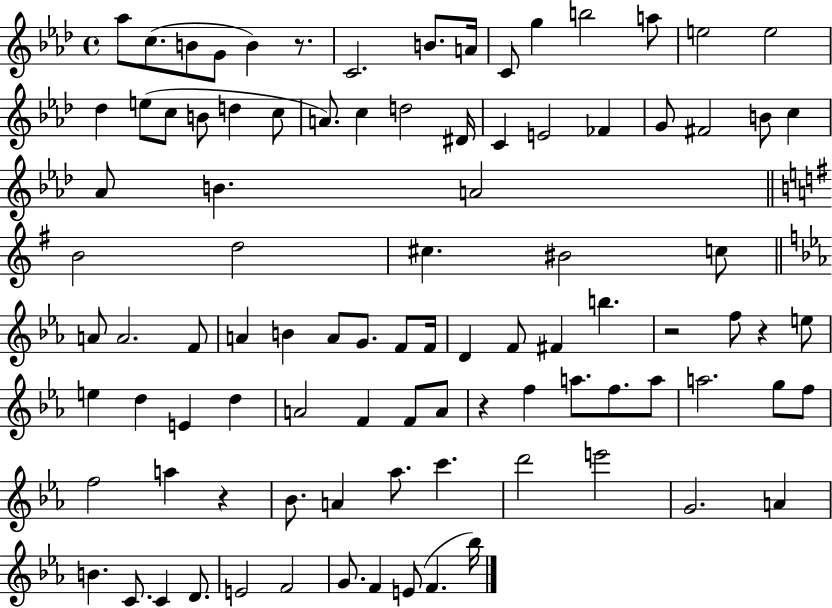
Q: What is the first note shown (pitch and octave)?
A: Ab5